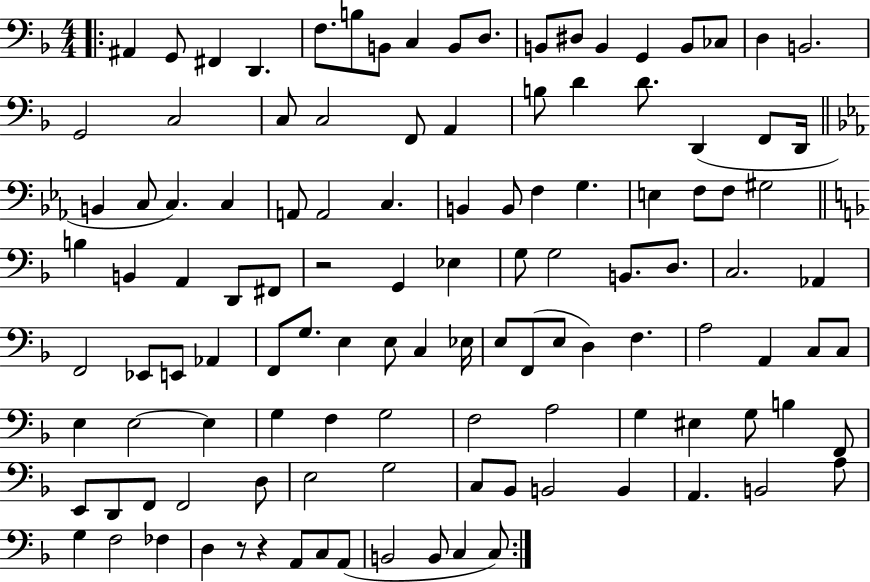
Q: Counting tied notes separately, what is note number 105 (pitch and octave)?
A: G3